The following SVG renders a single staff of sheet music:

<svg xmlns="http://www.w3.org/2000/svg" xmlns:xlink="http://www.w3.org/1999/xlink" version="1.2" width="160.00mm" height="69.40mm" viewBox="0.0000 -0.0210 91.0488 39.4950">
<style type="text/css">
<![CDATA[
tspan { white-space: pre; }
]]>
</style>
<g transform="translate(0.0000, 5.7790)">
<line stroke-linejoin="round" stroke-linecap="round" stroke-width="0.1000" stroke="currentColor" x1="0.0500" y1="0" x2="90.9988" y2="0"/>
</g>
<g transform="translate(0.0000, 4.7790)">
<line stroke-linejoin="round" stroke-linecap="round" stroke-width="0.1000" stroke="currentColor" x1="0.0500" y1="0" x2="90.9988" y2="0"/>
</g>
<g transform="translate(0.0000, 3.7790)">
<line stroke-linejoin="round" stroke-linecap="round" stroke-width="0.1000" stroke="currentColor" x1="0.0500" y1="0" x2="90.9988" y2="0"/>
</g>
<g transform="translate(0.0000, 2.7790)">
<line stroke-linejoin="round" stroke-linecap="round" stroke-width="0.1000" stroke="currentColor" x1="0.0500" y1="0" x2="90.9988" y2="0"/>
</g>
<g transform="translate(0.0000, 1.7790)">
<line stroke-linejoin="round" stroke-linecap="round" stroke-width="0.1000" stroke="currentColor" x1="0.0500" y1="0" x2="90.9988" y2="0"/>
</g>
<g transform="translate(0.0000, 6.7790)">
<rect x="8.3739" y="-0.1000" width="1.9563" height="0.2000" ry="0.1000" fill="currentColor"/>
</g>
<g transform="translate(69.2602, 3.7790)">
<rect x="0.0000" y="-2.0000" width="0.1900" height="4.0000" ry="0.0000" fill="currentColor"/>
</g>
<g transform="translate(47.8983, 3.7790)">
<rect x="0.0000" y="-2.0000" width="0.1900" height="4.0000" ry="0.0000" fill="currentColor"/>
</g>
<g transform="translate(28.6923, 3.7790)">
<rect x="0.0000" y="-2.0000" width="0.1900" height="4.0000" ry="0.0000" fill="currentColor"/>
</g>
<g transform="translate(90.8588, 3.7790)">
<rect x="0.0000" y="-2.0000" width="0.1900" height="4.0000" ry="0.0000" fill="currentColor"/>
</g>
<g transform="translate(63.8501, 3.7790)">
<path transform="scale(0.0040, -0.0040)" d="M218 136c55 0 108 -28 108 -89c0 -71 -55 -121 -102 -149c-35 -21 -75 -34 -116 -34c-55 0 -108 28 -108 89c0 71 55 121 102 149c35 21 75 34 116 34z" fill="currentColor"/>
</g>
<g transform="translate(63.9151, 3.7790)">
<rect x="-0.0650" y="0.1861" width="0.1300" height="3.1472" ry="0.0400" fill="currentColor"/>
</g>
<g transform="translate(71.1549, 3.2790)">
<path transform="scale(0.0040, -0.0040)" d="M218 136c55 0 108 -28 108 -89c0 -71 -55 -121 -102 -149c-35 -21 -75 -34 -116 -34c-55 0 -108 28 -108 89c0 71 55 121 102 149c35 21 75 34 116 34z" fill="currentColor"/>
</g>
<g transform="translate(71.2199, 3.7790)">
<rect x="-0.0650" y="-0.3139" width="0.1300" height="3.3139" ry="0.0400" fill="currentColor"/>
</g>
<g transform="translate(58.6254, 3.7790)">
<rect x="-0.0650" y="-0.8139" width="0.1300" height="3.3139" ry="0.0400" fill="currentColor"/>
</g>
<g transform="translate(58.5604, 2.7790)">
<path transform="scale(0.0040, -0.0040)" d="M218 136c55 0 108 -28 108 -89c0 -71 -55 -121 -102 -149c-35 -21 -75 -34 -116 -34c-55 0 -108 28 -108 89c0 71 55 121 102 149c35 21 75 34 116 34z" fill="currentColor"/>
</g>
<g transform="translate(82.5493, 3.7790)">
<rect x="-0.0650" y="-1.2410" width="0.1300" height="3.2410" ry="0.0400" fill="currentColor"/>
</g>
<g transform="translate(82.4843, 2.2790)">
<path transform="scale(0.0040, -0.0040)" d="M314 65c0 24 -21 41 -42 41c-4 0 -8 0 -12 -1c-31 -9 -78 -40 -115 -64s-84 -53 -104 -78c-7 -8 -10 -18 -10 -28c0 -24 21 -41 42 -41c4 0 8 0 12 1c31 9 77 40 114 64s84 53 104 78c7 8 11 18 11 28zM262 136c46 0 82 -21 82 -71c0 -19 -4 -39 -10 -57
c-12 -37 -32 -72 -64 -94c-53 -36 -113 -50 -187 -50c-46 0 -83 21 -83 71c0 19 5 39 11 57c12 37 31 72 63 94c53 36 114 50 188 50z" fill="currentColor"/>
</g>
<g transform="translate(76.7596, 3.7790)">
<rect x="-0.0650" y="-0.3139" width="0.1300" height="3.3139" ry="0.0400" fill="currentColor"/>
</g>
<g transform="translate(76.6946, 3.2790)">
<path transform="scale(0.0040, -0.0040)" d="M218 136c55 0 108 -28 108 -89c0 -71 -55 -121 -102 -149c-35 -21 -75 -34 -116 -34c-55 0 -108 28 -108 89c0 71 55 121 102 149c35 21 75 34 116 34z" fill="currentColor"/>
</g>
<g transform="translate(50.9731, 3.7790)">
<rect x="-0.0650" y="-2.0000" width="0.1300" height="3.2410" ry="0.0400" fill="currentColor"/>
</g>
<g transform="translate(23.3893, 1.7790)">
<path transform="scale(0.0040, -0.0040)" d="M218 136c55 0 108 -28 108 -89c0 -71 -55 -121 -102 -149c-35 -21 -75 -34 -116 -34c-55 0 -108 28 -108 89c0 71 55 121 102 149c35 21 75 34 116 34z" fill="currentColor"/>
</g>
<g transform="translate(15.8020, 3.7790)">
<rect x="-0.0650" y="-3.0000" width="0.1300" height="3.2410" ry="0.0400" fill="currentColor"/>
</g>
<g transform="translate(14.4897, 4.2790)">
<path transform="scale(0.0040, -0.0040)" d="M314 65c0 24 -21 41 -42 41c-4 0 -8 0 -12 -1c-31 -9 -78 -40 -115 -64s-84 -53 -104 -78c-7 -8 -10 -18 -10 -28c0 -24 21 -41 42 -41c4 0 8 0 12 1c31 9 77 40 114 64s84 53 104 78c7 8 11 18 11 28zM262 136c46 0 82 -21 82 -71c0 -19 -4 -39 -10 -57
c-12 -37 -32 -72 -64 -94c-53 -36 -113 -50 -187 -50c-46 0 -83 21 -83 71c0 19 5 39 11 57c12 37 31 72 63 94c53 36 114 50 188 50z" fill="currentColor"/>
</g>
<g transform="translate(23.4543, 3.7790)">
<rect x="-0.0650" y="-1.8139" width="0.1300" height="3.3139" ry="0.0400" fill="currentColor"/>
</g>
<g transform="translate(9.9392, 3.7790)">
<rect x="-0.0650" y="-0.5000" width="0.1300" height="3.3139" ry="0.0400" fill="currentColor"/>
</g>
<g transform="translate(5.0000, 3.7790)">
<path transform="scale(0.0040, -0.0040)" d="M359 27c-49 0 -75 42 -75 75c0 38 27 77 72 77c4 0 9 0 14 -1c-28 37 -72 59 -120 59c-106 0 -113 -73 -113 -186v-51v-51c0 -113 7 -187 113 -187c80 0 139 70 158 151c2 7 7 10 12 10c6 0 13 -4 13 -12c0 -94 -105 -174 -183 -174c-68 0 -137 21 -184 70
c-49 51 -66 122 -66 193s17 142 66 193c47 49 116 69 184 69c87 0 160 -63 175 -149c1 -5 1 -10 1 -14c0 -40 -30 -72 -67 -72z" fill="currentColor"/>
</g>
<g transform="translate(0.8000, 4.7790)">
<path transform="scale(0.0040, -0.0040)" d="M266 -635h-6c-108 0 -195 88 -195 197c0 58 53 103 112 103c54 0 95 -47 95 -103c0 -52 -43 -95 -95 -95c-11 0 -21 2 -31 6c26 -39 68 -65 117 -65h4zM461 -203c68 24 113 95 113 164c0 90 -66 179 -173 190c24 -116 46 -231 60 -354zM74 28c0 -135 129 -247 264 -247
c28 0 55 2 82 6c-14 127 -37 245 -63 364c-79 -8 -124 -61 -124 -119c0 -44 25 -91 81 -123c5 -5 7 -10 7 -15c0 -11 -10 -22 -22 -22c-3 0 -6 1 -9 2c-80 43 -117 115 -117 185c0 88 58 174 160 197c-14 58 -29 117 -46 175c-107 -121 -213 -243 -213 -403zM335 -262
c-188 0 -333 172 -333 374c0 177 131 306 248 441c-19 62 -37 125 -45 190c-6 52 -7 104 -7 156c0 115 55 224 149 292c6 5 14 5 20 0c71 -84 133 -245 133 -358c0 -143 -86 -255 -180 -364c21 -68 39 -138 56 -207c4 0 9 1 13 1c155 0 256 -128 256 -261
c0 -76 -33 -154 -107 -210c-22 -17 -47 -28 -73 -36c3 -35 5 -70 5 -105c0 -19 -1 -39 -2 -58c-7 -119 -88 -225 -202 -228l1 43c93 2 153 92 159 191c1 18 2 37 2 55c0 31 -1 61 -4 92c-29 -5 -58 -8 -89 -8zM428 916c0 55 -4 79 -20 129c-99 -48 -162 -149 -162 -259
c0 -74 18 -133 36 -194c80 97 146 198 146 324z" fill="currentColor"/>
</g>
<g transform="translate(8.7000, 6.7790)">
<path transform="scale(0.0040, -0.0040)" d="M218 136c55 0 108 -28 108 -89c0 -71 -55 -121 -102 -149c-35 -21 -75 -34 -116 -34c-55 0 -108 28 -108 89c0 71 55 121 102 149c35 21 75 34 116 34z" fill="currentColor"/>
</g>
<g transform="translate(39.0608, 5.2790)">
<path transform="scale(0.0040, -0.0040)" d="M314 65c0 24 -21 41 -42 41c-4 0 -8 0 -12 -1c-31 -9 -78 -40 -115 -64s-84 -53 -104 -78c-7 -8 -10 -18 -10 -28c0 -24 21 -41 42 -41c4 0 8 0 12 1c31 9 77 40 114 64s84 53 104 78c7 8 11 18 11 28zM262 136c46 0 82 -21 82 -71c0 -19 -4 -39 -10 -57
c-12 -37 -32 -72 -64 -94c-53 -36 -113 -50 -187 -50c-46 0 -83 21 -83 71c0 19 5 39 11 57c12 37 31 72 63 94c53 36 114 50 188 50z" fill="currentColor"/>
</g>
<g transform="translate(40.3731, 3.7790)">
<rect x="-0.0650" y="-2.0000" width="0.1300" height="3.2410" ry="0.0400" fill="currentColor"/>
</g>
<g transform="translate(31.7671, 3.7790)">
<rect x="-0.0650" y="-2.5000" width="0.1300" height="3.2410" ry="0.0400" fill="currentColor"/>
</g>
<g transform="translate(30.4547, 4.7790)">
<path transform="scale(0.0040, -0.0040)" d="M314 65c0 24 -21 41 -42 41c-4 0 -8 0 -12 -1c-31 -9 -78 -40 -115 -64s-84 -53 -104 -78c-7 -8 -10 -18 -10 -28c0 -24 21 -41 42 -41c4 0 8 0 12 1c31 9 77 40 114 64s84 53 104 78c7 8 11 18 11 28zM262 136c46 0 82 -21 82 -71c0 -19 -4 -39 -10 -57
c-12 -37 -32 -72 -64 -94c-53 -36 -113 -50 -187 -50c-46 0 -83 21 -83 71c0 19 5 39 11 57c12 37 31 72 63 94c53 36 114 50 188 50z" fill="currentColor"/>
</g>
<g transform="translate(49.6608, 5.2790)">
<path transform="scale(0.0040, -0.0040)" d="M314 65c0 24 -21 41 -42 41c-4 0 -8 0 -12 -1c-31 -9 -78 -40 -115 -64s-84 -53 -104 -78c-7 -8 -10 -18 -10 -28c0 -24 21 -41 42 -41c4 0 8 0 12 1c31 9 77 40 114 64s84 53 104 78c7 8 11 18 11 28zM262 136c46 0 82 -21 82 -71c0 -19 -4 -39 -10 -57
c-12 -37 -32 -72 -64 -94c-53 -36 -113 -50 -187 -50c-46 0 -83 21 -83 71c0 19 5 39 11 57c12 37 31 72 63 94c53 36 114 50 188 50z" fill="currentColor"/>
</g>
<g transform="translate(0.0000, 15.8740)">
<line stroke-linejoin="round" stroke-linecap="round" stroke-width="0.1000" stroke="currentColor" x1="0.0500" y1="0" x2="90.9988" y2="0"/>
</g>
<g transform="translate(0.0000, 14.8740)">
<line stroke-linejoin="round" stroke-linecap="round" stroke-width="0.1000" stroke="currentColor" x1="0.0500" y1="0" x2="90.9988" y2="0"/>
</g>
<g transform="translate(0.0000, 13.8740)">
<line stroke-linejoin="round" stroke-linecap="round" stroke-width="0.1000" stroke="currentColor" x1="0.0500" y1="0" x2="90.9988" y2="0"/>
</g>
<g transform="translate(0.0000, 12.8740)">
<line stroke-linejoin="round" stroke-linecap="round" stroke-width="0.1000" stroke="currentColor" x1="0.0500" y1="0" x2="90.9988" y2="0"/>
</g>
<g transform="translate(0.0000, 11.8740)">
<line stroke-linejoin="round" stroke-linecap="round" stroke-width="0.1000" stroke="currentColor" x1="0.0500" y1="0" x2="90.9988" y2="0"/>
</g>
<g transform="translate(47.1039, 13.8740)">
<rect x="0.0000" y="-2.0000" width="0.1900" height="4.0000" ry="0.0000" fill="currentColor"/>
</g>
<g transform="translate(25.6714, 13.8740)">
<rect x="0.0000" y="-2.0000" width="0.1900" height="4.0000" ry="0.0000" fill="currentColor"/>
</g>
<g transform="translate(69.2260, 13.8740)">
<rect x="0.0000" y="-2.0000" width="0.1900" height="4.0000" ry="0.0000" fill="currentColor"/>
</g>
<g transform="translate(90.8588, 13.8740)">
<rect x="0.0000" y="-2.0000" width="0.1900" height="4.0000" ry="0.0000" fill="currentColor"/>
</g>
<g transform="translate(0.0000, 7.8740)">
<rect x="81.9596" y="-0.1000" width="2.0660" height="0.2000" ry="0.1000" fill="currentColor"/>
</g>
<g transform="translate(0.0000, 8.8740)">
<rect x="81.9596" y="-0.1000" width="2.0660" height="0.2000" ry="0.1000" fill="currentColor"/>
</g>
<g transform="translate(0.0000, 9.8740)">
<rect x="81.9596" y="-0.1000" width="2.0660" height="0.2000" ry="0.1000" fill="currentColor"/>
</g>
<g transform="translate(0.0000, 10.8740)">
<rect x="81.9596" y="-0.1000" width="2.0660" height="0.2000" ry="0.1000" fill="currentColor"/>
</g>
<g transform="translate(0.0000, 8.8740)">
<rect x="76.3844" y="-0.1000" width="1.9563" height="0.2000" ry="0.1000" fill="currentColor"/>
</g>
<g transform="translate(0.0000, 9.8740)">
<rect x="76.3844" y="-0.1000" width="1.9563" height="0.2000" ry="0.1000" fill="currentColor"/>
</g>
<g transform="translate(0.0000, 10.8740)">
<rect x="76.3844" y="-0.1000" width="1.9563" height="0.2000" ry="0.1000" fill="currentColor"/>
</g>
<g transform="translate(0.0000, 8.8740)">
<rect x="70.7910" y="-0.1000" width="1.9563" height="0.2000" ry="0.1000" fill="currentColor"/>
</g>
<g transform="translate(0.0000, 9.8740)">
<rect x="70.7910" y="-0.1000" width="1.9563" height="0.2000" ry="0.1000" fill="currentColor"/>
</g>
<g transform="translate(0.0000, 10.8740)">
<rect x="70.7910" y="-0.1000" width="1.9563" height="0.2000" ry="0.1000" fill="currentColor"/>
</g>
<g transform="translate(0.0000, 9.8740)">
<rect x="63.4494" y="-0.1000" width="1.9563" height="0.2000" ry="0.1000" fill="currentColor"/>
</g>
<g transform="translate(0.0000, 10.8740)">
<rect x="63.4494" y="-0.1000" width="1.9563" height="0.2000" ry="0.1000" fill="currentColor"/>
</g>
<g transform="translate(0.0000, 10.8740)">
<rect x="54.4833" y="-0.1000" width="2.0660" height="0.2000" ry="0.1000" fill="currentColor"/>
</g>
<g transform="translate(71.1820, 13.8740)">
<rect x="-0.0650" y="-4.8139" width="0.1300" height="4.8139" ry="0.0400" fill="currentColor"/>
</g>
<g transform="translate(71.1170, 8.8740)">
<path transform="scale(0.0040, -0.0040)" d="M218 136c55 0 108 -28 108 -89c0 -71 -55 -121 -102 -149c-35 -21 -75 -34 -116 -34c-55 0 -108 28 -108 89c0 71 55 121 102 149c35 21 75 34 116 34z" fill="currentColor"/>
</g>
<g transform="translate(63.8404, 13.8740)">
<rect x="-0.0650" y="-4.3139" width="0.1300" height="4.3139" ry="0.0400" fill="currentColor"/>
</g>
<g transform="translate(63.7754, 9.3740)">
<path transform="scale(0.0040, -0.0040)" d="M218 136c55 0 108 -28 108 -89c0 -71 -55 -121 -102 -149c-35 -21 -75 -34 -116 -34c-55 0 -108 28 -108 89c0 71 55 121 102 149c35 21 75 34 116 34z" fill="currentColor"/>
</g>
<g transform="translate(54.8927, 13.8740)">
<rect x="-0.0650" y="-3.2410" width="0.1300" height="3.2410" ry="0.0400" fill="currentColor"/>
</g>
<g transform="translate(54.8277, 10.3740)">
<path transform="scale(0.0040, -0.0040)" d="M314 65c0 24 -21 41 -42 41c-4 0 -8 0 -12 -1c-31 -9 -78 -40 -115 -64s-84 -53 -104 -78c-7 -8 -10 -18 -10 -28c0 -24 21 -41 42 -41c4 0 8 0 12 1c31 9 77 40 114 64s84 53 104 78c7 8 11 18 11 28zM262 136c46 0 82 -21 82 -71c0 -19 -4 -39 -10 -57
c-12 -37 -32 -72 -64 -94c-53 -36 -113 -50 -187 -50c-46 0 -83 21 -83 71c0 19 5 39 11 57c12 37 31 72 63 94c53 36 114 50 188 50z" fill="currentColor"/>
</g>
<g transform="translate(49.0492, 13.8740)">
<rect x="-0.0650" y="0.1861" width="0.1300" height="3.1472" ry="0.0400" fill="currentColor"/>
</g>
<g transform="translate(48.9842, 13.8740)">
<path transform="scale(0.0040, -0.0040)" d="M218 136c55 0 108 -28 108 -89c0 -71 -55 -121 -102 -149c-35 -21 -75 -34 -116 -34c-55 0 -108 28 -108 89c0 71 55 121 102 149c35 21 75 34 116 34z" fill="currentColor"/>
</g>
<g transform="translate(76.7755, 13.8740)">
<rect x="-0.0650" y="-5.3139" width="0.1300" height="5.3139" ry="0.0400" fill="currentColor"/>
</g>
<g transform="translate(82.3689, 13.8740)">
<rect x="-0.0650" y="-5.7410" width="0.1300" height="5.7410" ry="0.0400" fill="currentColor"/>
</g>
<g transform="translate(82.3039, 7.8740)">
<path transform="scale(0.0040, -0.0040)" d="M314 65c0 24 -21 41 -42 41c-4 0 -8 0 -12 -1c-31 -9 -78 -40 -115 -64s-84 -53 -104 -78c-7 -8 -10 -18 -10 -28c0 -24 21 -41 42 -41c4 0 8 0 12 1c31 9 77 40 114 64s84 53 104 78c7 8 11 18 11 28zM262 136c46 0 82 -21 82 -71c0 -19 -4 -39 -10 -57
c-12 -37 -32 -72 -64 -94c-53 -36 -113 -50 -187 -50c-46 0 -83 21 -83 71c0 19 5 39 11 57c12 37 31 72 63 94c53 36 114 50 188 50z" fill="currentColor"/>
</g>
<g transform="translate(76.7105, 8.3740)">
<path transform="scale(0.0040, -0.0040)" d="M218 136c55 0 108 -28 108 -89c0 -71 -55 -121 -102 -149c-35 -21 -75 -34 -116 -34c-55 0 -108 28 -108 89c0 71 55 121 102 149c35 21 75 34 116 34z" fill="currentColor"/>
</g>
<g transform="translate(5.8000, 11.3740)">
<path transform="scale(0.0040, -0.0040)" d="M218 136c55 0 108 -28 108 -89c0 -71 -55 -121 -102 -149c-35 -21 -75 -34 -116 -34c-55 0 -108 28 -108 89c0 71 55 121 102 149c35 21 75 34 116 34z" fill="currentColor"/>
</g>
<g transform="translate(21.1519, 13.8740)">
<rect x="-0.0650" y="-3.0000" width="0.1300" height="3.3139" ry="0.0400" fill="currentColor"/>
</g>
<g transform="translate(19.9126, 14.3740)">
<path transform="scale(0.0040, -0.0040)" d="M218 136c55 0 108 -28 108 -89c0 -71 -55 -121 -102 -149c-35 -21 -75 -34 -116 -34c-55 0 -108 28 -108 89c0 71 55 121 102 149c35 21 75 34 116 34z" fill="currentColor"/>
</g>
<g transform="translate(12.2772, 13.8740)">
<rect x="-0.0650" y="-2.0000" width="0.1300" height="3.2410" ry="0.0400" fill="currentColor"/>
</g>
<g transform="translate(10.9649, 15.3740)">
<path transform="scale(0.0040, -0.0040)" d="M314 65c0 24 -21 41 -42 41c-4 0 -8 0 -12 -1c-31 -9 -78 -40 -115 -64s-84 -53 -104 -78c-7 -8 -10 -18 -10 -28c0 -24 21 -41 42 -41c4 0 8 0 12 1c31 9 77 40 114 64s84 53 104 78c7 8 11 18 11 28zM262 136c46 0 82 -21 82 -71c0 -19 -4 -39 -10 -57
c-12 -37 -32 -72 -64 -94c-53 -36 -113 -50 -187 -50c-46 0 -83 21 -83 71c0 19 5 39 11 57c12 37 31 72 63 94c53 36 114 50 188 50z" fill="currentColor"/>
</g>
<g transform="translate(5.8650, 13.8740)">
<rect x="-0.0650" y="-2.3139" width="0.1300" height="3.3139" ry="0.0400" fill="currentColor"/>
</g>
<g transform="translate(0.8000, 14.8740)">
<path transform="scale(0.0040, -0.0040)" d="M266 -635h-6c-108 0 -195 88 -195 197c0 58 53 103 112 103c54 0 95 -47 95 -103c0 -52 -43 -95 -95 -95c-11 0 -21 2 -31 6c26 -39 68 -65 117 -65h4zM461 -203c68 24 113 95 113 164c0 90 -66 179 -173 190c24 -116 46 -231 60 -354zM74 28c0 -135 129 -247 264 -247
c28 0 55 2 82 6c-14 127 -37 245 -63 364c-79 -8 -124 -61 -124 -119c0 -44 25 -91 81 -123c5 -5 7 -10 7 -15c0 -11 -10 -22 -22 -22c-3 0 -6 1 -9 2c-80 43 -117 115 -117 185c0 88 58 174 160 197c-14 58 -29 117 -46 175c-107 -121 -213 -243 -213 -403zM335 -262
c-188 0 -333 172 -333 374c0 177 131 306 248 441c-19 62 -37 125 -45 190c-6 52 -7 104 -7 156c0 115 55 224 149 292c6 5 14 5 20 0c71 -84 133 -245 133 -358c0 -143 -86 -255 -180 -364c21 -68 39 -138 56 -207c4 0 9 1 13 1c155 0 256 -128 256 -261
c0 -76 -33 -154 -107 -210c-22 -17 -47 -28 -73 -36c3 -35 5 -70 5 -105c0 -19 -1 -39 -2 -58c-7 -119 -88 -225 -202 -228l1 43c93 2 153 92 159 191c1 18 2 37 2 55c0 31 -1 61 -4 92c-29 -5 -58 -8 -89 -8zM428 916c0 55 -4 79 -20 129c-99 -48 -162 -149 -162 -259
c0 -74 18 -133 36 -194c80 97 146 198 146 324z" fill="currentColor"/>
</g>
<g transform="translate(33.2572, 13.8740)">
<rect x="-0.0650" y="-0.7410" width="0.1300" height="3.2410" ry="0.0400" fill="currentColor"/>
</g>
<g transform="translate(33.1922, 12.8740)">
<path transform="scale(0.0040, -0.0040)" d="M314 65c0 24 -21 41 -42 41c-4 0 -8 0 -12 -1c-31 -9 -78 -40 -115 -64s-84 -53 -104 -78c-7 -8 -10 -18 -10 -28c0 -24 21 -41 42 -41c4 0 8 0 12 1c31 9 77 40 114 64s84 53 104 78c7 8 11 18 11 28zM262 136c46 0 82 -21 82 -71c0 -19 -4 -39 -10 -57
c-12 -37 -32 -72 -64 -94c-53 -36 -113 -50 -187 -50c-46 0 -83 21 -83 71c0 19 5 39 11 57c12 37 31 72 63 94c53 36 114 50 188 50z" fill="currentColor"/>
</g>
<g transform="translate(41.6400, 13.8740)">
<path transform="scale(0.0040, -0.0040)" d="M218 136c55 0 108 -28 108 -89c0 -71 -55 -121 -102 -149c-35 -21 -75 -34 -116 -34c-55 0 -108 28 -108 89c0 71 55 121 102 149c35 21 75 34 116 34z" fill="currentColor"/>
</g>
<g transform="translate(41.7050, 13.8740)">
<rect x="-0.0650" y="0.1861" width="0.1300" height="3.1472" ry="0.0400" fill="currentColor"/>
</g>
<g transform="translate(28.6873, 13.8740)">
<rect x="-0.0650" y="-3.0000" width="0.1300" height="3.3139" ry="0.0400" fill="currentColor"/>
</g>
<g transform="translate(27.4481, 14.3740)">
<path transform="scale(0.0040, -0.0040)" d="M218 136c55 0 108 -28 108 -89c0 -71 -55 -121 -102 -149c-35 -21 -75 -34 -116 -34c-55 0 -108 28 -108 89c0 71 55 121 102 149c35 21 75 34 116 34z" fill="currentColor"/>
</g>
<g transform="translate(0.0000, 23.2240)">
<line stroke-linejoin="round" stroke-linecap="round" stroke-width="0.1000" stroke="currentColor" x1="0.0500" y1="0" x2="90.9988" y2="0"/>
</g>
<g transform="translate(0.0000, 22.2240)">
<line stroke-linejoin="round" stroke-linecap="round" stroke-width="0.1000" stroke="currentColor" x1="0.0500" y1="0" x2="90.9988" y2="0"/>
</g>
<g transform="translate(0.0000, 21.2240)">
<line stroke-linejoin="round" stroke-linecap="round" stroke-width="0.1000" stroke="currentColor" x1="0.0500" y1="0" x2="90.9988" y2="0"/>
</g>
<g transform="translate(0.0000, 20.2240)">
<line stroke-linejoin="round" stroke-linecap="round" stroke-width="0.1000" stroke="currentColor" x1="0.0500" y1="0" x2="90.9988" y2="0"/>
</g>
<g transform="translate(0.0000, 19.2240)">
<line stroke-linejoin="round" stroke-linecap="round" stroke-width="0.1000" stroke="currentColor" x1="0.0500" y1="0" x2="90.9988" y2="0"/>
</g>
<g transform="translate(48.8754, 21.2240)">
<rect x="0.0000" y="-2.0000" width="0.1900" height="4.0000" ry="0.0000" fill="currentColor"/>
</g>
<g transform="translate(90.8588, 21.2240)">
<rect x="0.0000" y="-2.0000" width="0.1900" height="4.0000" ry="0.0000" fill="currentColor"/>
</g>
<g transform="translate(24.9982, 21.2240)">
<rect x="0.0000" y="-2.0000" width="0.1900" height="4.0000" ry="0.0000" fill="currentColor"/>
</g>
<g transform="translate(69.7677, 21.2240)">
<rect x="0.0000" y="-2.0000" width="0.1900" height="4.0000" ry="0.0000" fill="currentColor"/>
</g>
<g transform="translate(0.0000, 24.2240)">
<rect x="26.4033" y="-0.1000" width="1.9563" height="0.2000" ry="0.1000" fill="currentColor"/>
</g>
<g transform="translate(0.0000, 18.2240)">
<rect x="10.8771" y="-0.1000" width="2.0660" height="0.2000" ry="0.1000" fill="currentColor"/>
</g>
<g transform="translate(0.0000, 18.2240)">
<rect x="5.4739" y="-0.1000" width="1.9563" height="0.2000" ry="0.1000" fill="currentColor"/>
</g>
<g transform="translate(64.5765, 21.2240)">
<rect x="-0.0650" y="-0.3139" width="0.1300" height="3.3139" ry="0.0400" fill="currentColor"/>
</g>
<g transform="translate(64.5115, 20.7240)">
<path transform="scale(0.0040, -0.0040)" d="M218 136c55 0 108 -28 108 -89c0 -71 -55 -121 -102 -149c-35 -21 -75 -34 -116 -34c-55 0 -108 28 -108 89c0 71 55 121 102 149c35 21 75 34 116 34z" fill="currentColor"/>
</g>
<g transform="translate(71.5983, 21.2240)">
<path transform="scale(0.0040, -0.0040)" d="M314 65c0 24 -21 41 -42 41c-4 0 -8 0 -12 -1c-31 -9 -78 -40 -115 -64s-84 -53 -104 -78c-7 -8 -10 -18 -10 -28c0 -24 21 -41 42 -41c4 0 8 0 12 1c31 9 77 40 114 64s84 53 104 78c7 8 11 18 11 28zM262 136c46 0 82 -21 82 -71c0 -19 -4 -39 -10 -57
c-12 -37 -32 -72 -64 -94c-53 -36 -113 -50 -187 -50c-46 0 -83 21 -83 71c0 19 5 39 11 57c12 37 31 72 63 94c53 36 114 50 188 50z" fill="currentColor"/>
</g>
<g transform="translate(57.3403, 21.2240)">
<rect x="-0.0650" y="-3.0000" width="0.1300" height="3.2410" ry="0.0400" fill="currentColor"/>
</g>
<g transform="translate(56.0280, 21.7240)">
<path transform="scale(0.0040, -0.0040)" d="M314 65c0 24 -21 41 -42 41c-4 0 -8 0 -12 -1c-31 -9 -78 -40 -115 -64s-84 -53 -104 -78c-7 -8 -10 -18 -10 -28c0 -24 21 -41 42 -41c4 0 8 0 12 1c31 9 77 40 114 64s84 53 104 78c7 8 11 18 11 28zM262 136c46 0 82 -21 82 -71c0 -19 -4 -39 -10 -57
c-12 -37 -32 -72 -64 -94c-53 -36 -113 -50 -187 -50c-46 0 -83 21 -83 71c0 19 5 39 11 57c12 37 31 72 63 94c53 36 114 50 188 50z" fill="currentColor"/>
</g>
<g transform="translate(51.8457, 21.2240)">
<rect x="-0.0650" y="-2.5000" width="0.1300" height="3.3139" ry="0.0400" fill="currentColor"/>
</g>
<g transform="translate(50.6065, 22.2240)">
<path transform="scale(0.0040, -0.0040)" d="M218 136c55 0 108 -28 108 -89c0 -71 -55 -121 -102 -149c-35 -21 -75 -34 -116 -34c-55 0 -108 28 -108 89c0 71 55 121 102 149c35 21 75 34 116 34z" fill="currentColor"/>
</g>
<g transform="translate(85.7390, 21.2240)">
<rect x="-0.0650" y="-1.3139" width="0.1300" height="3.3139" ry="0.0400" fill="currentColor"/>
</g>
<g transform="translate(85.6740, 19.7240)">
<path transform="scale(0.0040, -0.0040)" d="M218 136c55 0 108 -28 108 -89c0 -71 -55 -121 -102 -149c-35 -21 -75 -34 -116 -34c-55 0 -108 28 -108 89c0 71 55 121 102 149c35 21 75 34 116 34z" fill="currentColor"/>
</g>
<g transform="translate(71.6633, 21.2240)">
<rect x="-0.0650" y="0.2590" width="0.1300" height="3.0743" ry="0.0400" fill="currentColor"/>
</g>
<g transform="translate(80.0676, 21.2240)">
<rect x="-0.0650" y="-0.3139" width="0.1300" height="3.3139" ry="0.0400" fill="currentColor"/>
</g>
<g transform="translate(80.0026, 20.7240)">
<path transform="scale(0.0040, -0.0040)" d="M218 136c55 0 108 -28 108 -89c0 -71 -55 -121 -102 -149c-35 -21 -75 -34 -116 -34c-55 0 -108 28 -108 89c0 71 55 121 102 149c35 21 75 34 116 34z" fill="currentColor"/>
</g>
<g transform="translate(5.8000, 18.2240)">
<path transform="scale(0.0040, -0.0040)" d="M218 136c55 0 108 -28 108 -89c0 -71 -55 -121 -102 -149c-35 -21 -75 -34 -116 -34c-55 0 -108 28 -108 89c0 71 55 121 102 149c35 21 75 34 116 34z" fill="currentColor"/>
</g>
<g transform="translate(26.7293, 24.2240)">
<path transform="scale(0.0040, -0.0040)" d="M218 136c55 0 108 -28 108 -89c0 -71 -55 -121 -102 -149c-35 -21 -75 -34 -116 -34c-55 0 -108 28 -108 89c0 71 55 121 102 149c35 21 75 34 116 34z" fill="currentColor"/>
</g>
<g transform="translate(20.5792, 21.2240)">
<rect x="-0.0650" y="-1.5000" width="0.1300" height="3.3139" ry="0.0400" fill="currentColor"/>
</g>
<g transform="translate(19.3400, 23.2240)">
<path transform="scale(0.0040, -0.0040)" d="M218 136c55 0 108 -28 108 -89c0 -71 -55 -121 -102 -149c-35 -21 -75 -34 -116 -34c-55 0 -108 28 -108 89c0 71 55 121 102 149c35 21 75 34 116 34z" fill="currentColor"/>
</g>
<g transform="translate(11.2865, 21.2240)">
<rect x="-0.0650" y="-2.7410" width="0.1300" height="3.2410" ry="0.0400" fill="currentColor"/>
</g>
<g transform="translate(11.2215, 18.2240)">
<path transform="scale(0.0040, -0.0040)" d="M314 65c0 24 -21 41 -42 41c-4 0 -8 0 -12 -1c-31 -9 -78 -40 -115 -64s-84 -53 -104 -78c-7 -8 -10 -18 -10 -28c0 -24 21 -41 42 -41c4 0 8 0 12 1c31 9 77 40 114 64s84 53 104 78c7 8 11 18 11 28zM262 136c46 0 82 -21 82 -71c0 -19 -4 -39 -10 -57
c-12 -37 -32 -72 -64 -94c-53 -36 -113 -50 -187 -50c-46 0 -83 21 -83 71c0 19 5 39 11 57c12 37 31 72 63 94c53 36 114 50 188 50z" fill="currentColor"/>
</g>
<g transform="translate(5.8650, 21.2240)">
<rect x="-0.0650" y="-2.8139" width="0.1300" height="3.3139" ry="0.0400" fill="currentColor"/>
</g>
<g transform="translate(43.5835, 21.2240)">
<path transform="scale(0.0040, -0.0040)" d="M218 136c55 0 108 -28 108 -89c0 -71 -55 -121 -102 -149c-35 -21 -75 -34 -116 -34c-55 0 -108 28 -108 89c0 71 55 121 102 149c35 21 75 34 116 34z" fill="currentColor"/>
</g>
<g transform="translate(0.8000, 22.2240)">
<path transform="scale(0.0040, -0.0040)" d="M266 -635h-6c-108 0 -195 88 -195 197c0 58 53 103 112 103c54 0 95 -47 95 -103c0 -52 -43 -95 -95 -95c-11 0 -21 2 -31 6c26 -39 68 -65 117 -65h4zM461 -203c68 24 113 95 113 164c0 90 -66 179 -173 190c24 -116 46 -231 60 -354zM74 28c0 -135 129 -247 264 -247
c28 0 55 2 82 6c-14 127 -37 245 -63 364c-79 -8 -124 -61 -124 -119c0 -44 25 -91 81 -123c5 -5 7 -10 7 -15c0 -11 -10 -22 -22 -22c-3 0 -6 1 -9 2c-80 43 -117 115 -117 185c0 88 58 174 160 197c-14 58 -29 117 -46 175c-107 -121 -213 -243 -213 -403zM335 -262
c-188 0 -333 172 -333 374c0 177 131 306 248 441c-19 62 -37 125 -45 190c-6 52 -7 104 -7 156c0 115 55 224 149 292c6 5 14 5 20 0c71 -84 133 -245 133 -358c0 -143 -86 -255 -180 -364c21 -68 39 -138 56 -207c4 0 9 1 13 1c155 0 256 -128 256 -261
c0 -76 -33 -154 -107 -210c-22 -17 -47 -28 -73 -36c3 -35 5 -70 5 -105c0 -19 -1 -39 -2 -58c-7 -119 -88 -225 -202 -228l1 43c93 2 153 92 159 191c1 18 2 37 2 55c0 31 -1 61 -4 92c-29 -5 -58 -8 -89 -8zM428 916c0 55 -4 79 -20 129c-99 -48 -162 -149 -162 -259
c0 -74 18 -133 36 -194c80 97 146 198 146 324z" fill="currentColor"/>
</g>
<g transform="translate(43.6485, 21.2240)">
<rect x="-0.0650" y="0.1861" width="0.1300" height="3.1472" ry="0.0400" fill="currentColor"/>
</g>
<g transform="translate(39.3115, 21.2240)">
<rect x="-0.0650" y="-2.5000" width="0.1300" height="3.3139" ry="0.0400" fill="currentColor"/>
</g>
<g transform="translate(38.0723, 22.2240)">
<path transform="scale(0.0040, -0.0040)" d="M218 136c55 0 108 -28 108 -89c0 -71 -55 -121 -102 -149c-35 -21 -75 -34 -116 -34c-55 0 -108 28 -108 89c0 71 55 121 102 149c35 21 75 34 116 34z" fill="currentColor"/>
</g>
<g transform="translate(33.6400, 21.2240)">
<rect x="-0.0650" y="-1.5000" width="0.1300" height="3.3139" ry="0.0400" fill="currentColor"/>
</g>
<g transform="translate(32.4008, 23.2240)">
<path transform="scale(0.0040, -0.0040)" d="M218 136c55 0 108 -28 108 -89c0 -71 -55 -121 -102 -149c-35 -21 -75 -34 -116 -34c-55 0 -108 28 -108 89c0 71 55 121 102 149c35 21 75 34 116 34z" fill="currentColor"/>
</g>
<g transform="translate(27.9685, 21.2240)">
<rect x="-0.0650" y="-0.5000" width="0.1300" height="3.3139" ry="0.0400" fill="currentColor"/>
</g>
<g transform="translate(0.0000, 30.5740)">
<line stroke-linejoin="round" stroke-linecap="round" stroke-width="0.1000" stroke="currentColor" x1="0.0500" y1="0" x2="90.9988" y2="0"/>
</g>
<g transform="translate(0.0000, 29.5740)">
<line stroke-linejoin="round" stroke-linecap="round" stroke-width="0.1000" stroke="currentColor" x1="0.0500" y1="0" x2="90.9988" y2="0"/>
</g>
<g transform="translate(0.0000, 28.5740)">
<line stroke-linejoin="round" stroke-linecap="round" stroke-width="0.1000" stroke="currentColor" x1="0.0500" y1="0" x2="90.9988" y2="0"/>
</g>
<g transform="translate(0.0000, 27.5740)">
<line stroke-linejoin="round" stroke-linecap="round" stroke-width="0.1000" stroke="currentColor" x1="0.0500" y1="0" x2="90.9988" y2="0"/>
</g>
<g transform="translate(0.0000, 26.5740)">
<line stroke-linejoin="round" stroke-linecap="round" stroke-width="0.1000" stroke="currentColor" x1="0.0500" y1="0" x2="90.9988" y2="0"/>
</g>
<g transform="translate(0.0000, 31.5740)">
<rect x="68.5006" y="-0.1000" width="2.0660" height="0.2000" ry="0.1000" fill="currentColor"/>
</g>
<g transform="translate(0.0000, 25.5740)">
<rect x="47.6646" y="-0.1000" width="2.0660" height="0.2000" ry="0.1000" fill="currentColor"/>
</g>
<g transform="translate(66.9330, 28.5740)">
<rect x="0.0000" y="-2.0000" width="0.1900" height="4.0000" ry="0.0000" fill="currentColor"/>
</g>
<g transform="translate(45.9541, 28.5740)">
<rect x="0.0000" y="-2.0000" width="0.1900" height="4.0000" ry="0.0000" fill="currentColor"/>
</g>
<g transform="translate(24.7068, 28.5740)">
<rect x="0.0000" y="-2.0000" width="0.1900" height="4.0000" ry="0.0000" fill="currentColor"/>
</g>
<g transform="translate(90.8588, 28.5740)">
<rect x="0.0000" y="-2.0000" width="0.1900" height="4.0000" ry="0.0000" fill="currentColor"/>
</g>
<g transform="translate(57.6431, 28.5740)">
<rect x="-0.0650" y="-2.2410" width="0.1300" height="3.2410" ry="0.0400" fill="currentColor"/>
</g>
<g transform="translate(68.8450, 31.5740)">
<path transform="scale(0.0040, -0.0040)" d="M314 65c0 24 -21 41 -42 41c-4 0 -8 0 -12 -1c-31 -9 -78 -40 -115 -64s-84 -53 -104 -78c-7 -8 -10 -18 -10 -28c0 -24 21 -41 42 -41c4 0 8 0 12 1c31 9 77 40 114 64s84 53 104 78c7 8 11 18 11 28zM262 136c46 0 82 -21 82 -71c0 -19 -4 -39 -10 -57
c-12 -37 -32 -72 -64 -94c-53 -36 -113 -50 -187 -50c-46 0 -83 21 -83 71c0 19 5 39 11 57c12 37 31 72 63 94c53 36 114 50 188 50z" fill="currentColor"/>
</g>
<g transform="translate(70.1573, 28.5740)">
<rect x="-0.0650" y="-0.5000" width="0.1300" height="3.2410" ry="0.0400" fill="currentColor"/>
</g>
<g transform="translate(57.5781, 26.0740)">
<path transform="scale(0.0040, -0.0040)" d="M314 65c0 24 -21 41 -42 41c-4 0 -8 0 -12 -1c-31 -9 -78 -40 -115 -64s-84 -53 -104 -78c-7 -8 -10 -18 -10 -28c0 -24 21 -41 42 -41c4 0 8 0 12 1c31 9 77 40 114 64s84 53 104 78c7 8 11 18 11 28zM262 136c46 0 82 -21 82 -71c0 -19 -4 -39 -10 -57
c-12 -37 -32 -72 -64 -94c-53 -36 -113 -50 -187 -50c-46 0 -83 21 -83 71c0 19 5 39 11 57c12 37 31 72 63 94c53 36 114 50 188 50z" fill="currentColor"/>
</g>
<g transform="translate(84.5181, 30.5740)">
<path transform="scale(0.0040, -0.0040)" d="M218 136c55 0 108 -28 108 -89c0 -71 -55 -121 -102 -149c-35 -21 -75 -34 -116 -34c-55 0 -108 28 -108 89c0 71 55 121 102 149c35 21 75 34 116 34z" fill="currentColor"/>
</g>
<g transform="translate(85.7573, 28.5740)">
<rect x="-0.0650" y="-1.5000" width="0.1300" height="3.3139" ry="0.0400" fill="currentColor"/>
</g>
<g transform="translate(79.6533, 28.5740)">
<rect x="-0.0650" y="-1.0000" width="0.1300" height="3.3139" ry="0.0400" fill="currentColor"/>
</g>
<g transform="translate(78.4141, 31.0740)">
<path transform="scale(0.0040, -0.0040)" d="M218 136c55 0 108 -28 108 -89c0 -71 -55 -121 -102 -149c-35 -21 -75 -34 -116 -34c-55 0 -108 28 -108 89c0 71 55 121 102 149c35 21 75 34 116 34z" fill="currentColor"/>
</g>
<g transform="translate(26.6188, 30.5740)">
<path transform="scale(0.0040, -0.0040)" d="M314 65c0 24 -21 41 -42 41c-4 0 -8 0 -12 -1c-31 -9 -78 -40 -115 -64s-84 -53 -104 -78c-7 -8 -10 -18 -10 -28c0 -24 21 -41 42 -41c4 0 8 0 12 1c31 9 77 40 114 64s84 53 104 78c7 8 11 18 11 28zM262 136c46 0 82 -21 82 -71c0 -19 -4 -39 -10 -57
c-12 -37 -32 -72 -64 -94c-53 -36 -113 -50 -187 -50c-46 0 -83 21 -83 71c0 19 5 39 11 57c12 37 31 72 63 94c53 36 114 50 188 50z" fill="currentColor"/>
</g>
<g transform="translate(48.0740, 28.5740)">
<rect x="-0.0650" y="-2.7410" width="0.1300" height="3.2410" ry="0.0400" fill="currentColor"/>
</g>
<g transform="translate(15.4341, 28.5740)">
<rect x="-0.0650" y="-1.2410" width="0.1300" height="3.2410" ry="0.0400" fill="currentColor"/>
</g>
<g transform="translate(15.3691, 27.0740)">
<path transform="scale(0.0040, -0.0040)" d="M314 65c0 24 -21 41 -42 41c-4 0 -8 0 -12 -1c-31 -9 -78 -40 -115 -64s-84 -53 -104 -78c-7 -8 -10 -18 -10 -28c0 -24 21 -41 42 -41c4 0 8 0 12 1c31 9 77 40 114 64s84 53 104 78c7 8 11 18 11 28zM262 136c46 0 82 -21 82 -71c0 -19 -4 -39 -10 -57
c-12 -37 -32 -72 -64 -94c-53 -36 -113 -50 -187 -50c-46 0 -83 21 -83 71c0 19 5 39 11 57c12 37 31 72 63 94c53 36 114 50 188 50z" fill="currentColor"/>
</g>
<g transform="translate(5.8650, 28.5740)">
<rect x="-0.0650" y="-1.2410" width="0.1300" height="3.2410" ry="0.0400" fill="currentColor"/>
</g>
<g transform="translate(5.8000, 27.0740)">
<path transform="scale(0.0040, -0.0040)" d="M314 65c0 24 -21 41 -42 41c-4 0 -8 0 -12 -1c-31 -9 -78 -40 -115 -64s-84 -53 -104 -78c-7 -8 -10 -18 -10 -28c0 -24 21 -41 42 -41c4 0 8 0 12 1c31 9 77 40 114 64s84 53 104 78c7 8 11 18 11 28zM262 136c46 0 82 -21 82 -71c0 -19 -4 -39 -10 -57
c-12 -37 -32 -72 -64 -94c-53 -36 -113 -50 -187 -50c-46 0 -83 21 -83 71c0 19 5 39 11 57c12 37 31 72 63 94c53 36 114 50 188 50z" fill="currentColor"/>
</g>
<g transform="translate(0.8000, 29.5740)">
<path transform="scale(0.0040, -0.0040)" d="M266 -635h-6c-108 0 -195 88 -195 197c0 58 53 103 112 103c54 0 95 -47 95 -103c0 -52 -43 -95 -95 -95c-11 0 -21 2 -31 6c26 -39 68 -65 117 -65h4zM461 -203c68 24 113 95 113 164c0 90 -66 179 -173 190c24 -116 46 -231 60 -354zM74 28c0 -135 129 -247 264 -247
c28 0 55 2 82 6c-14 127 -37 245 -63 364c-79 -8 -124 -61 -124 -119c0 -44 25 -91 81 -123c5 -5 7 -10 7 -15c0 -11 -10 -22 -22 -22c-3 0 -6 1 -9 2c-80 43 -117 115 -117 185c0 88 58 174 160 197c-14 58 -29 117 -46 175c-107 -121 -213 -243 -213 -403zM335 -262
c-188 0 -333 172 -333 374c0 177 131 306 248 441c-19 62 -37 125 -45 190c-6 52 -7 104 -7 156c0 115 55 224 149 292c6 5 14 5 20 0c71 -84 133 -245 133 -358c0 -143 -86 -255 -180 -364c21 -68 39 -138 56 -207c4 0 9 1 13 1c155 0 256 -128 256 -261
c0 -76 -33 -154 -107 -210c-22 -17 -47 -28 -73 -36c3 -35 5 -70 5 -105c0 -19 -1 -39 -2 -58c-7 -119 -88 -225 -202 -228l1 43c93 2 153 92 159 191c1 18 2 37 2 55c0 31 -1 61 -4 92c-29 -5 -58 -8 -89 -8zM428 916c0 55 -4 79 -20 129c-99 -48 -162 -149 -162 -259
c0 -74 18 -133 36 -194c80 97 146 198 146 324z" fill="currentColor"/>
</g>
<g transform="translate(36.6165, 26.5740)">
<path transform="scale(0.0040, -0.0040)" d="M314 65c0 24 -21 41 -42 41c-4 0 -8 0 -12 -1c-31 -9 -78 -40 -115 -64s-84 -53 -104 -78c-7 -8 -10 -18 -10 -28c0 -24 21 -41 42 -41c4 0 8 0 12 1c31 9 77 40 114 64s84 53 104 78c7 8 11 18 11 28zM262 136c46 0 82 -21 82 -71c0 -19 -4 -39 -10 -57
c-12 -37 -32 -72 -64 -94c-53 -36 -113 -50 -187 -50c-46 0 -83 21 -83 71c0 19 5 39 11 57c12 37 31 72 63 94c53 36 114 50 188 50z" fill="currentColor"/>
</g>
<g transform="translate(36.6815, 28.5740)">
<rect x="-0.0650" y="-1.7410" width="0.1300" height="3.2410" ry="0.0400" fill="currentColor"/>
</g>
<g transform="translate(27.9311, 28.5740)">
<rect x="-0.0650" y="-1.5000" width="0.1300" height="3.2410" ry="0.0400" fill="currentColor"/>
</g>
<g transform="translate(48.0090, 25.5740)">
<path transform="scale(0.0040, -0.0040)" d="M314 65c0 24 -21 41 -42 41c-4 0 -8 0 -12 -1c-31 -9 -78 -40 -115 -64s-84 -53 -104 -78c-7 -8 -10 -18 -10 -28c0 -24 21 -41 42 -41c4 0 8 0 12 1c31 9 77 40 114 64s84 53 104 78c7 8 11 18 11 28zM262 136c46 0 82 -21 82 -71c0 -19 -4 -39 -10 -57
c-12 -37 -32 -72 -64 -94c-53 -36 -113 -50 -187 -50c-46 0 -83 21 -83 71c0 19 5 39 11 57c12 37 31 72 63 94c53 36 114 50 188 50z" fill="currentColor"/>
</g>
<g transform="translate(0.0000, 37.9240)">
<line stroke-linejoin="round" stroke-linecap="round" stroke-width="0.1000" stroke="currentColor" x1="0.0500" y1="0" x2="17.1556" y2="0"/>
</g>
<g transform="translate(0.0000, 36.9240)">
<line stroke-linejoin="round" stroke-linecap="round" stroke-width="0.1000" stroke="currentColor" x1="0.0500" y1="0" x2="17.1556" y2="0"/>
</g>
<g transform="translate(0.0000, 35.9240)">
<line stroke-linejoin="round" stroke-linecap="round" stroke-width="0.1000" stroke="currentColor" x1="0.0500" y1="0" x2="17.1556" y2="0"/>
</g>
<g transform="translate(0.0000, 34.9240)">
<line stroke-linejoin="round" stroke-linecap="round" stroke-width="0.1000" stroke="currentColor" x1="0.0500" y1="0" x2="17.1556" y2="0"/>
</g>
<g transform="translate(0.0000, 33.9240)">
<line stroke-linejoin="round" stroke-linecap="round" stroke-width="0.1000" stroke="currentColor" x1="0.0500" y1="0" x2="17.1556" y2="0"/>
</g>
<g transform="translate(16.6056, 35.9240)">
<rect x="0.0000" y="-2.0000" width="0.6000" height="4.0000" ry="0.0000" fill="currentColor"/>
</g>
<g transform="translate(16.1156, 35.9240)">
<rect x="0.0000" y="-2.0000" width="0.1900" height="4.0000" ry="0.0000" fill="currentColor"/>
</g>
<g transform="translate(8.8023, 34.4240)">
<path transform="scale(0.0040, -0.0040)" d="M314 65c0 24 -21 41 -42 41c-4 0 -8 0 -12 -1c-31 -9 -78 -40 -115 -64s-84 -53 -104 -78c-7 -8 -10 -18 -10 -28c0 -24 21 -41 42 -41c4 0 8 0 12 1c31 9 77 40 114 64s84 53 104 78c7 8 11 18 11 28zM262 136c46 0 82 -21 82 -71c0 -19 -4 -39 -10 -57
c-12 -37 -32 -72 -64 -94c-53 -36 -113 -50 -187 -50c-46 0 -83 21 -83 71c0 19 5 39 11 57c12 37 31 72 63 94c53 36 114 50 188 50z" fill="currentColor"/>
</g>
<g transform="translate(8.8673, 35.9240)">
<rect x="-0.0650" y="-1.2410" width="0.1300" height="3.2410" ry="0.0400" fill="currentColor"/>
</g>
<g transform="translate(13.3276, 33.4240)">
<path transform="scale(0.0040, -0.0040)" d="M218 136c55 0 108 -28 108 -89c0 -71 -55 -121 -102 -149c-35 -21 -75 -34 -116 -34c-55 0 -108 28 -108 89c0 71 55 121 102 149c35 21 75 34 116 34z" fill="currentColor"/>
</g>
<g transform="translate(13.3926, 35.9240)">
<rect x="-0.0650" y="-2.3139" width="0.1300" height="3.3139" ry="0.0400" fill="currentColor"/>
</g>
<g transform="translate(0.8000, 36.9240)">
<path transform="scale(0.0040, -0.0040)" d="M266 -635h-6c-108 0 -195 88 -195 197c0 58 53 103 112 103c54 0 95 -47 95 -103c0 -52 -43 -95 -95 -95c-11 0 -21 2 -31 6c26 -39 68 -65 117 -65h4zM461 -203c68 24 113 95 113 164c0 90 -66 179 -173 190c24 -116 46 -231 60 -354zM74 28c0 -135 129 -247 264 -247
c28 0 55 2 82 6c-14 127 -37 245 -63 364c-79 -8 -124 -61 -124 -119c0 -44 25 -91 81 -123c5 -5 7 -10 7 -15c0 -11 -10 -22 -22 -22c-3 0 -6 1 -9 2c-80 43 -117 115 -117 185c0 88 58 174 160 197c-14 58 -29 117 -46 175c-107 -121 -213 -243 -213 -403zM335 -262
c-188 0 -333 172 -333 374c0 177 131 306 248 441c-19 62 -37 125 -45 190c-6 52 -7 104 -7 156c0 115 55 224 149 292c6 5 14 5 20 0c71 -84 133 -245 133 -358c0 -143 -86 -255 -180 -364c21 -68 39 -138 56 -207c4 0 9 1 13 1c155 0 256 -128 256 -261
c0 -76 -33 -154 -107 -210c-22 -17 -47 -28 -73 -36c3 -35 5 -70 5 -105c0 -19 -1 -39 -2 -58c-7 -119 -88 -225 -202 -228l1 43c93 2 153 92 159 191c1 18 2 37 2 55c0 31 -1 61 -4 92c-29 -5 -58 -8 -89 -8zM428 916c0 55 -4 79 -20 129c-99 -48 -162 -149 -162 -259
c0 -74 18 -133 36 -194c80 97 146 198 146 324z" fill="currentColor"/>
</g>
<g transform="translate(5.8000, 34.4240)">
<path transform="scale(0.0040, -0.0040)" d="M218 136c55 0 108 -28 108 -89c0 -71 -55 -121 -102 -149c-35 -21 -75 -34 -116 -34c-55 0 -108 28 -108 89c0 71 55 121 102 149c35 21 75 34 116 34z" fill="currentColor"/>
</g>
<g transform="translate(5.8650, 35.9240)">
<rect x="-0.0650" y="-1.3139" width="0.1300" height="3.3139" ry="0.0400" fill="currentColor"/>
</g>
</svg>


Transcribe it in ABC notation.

X:1
T:
M:C
L:1/8
K:C
C2 A4 f2 | G4 F4 | F4 d2 B2 | c2 c2 e4 |
g2 F4 A2 | A2 d4 B2 | B2 b4 d'2 | e'2 f'2 g'4 |
a2 a4 E2 | C2 E2 G2 B2 | G2 A4 c2 | B4 c2 e2 |
e4 e4 | E4 f4 | a4 g4 | C4 D2 E2 |
e2 e4 g2 |]